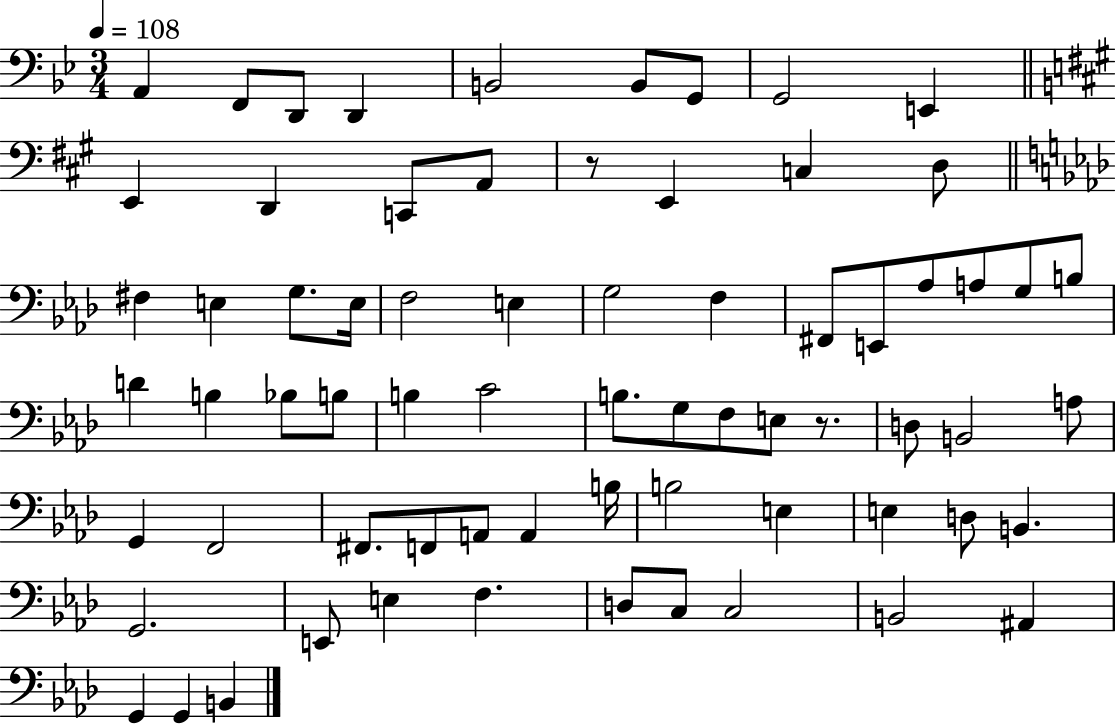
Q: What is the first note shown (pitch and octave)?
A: A2